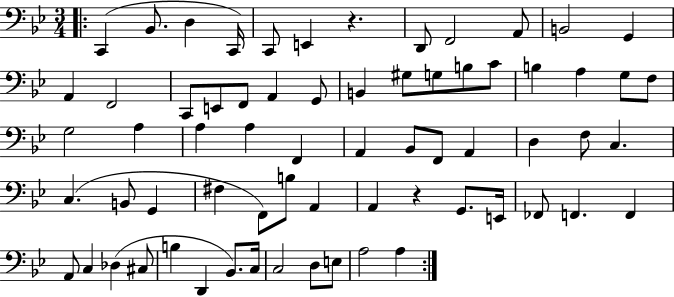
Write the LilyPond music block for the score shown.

{
  \clef bass
  \numericTimeSignature
  \time 3/4
  \key bes \major
  \repeat volta 2 { \bar ".|:" c,4( bes,8. d4 c,16) | c,8 e,4 r4. | d,8 f,2 a,8 | b,2 g,4 | \break a,4 f,2 | c,8 e,8 f,8 a,4 g,8 | b,4 gis8 g8 b8 c'8 | b4 a4 g8 f8 | \break g2 a4 | a4 a4 f,4 | a,4 bes,8 f,8 a,4 | d4 f8 c4. | \break c4.( b,8 g,4 | fis4 f,8) b8 a,4 | a,4 r4 g,8. e,16 | fes,8 f,4. f,4 | \break a,8 c4 des4( cis8 | b4 d,4 bes,8.) c16 | c2 d8 e8 | a2 a4 | \break }
}